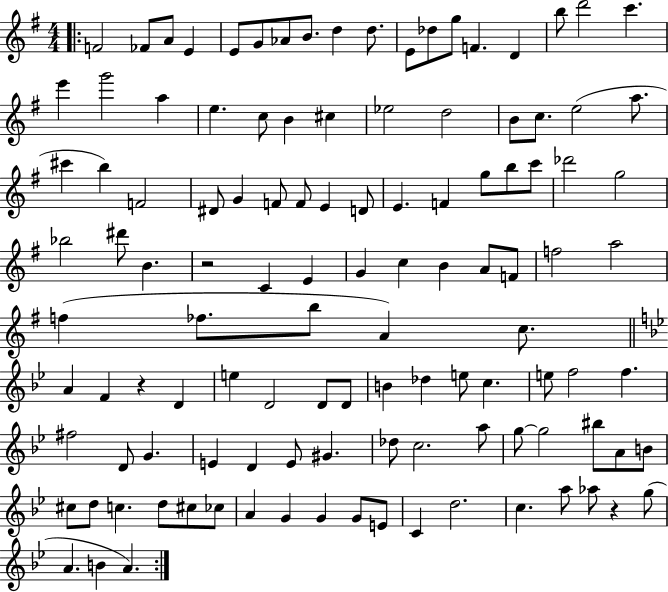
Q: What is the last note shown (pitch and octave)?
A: A4